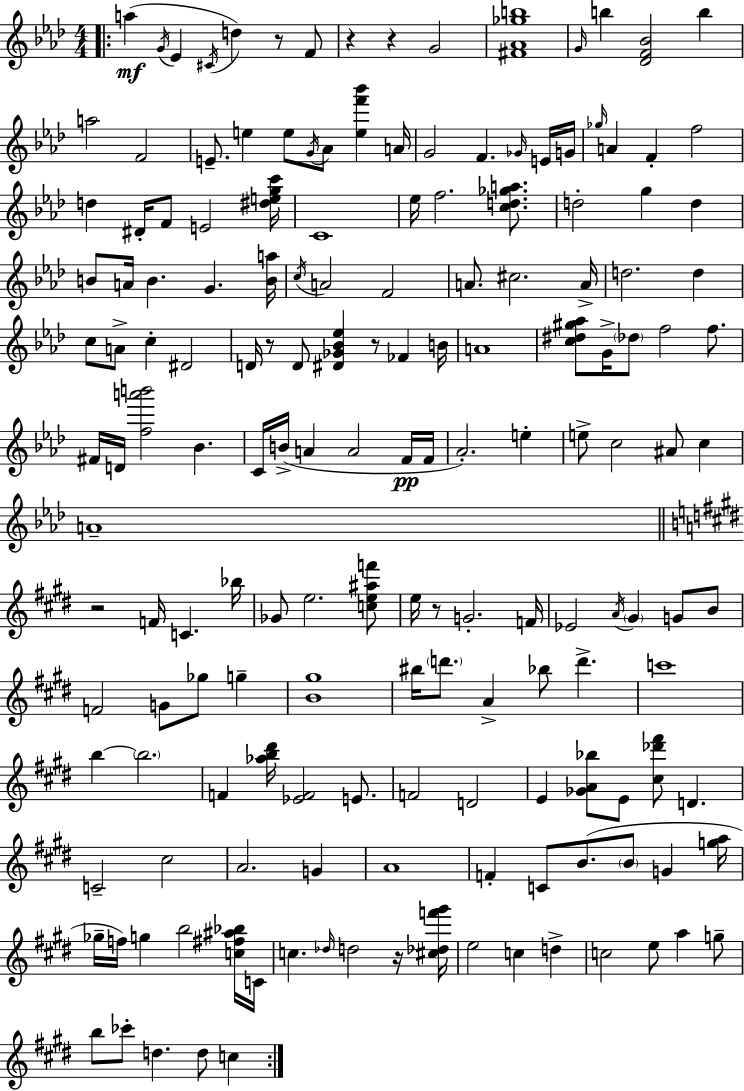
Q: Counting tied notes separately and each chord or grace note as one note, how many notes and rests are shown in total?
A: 166